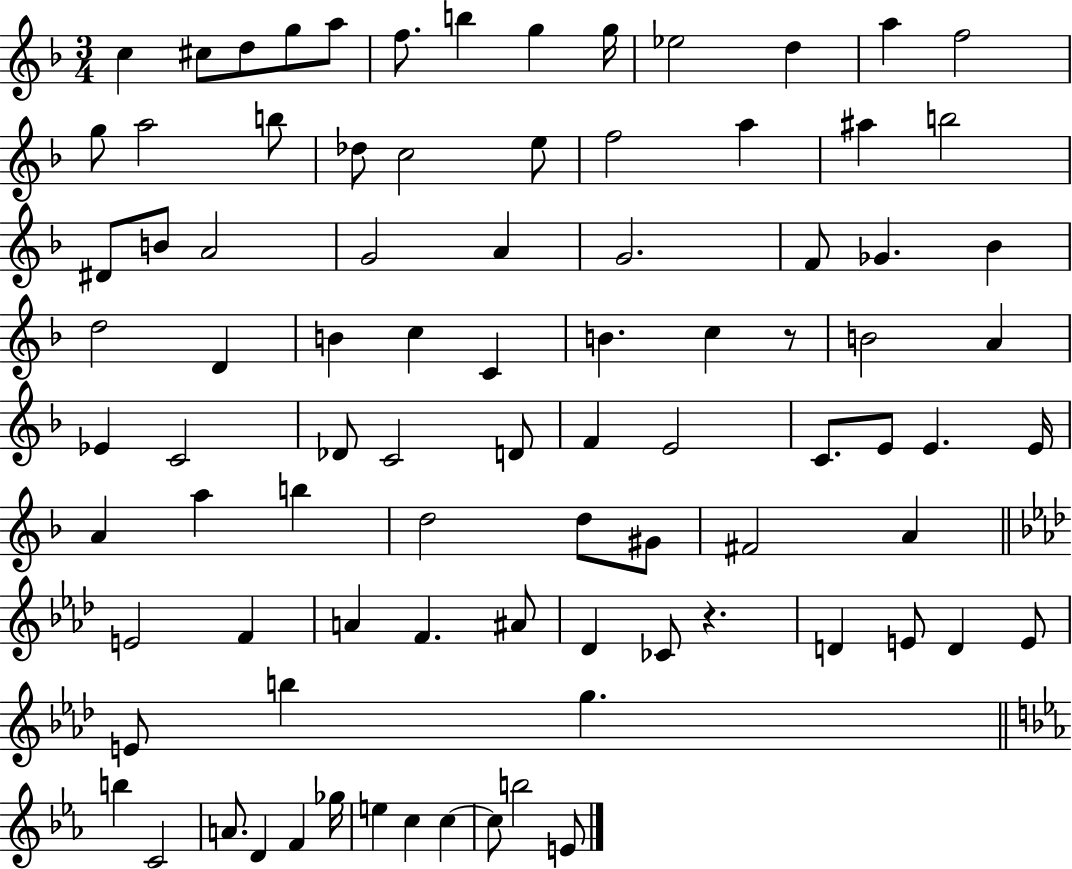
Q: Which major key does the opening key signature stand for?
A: F major